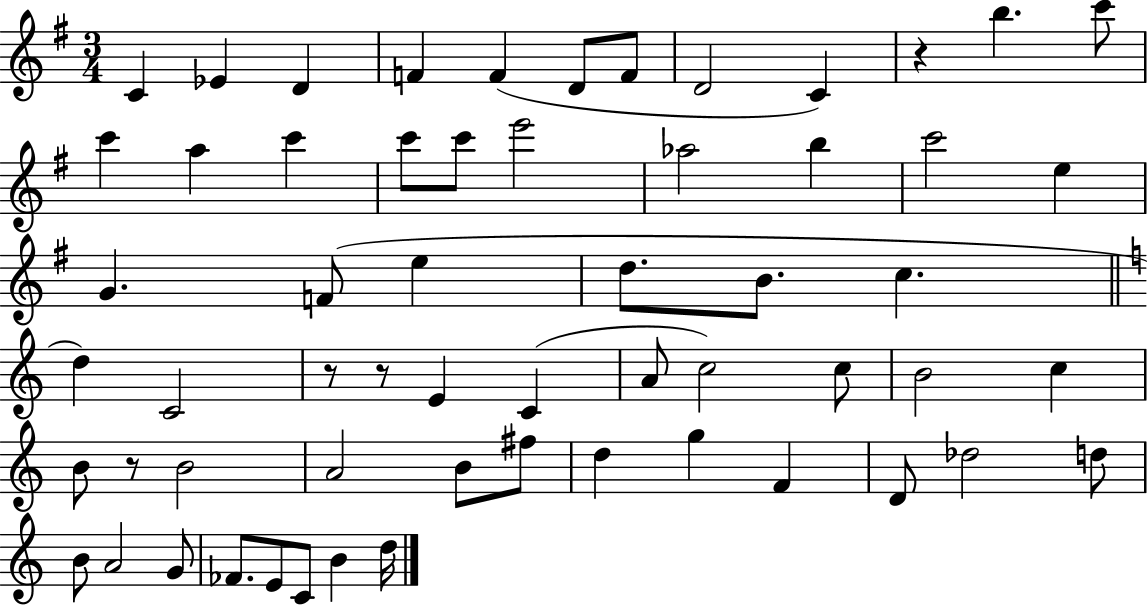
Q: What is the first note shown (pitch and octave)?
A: C4